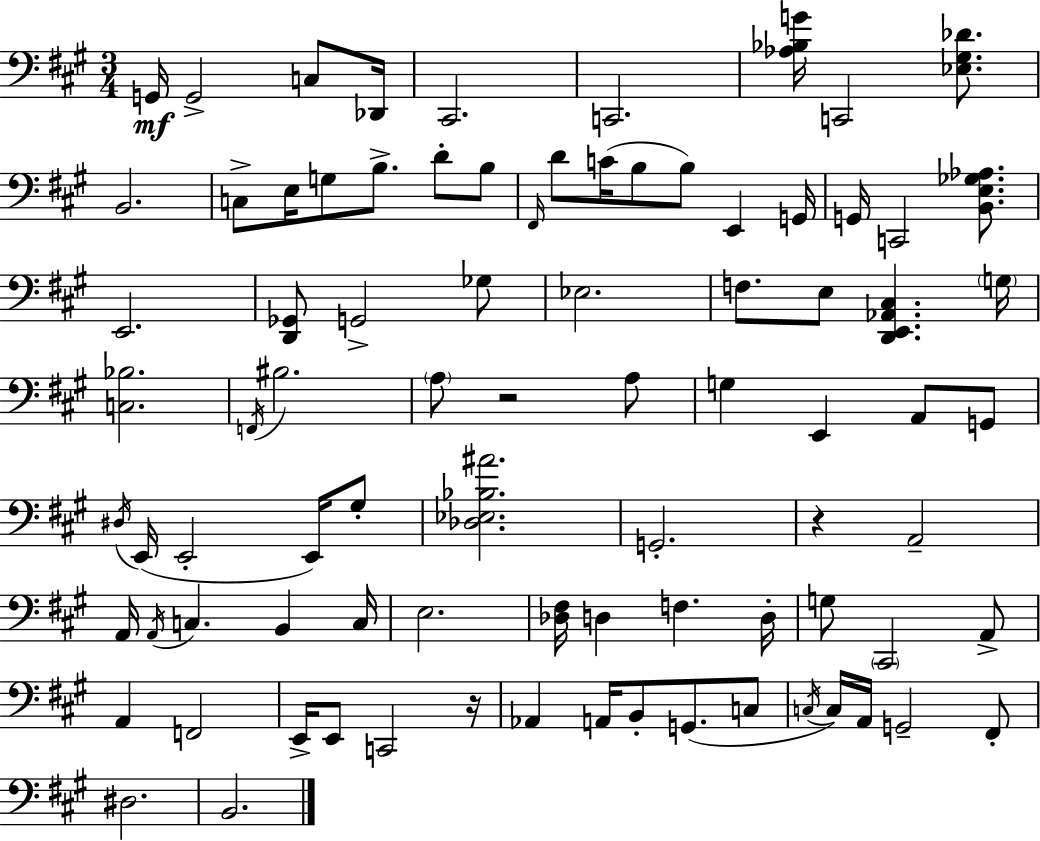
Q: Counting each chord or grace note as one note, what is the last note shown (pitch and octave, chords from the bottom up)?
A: B2